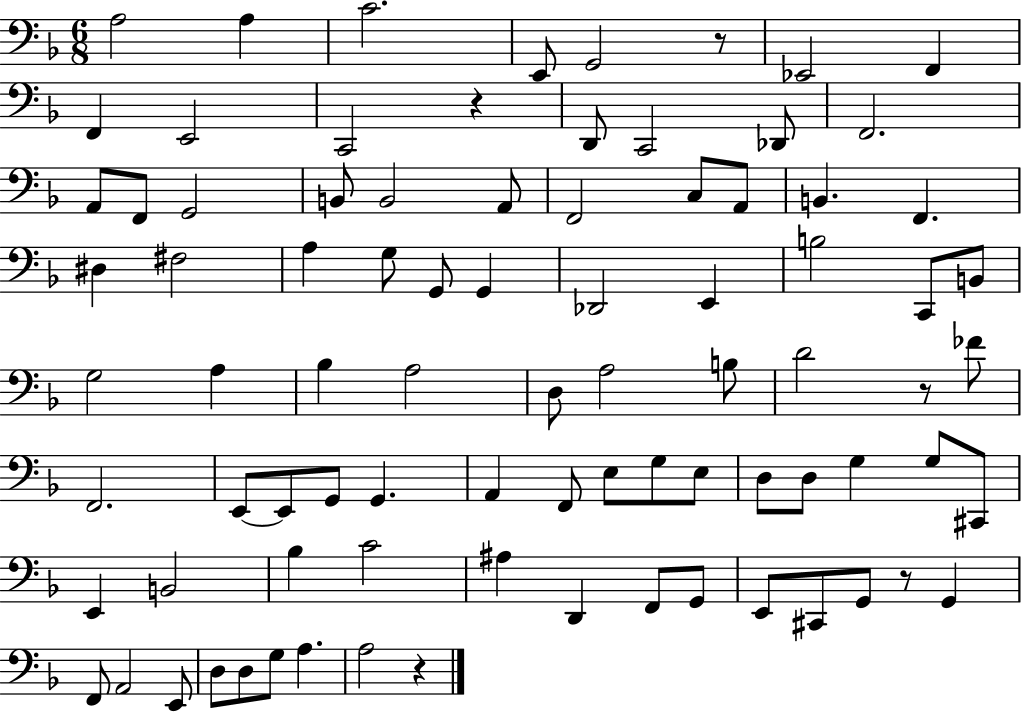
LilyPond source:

{
  \clef bass
  \numericTimeSignature
  \time 6/8
  \key f \major
  a2 a4 | c'2. | e,8 g,2 r8 | ees,2 f,4 | \break f,4 e,2 | c,2 r4 | d,8 c,2 des,8 | f,2. | \break a,8 f,8 g,2 | b,8 b,2 a,8 | f,2 c8 a,8 | b,4. f,4. | \break dis4 fis2 | a4 g8 g,8 g,4 | des,2 e,4 | b2 c,8 b,8 | \break g2 a4 | bes4 a2 | d8 a2 b8 | d'2 r8 fes'8 | \break f,2. | e,8~ e,8 g,8 g,4. | a,4 f,8 e8 g8 e8 | d8 d8 g4 g8 cis,8 | \break e,4 b,2 | bes4 c'2 | ais4 d,4 f,8 g,8 | e,8 cis,8 g,8 r8 g,4 | \break f,8 a,2 e,8 | d8 d8 g8 a4. | a2 r4 | \bar "|."
}